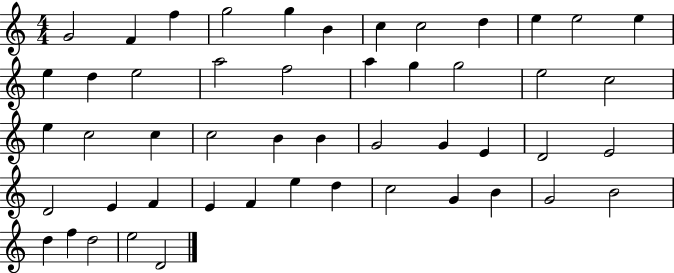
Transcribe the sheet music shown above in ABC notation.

X:1
T:
M:4/4
L:1/8
K:C
G4 F2 f2 | g4 g2 B2 | c2 c4 d2 | e2 e4 e2 |
e2 d2 e4 | a4 f4 | a2 g2 g4 | e4 c4 |
e2 c4 c2 | c4 B2 B2 | G4 G2 E2 | D4 E4 |
D4 E2 F2 | E2 F2 e2 d2 | c4 G2 B2 | G4 B4 |
d2 f2 d4 | e4 D4 |]